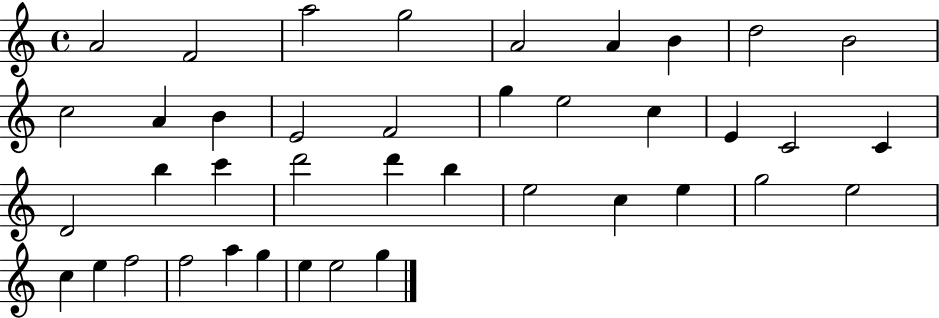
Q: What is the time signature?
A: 4/4